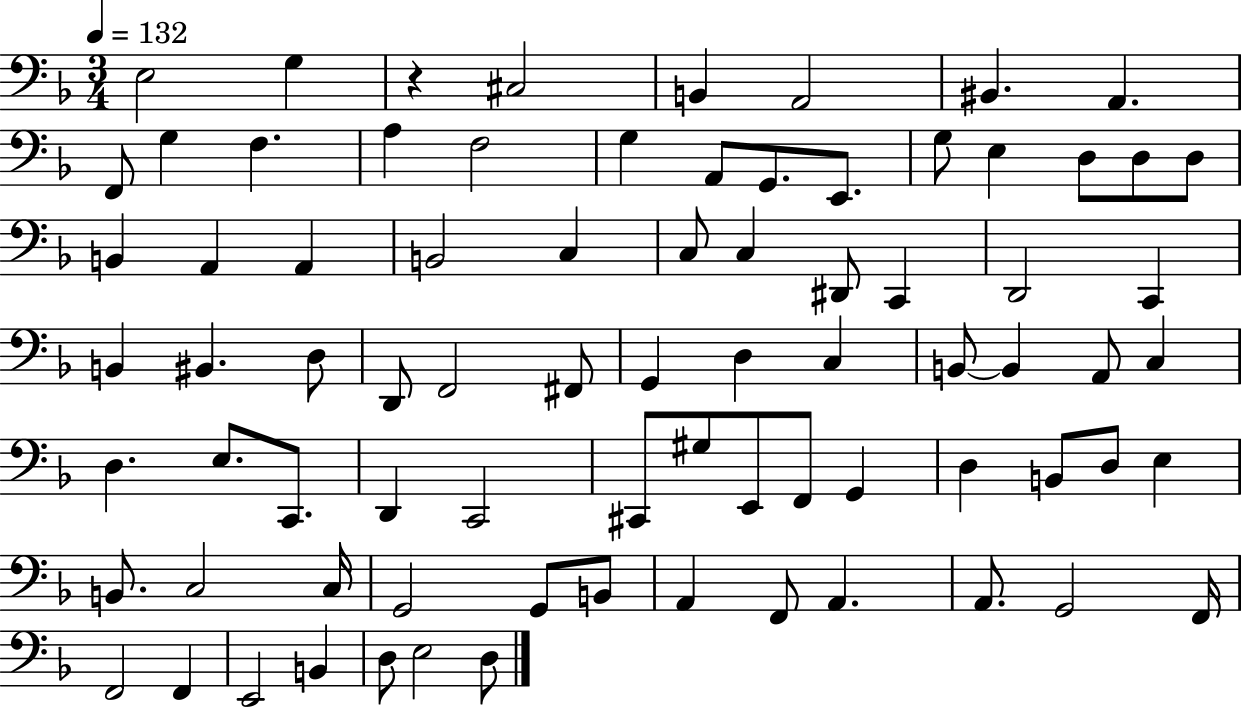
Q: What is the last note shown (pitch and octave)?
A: D3